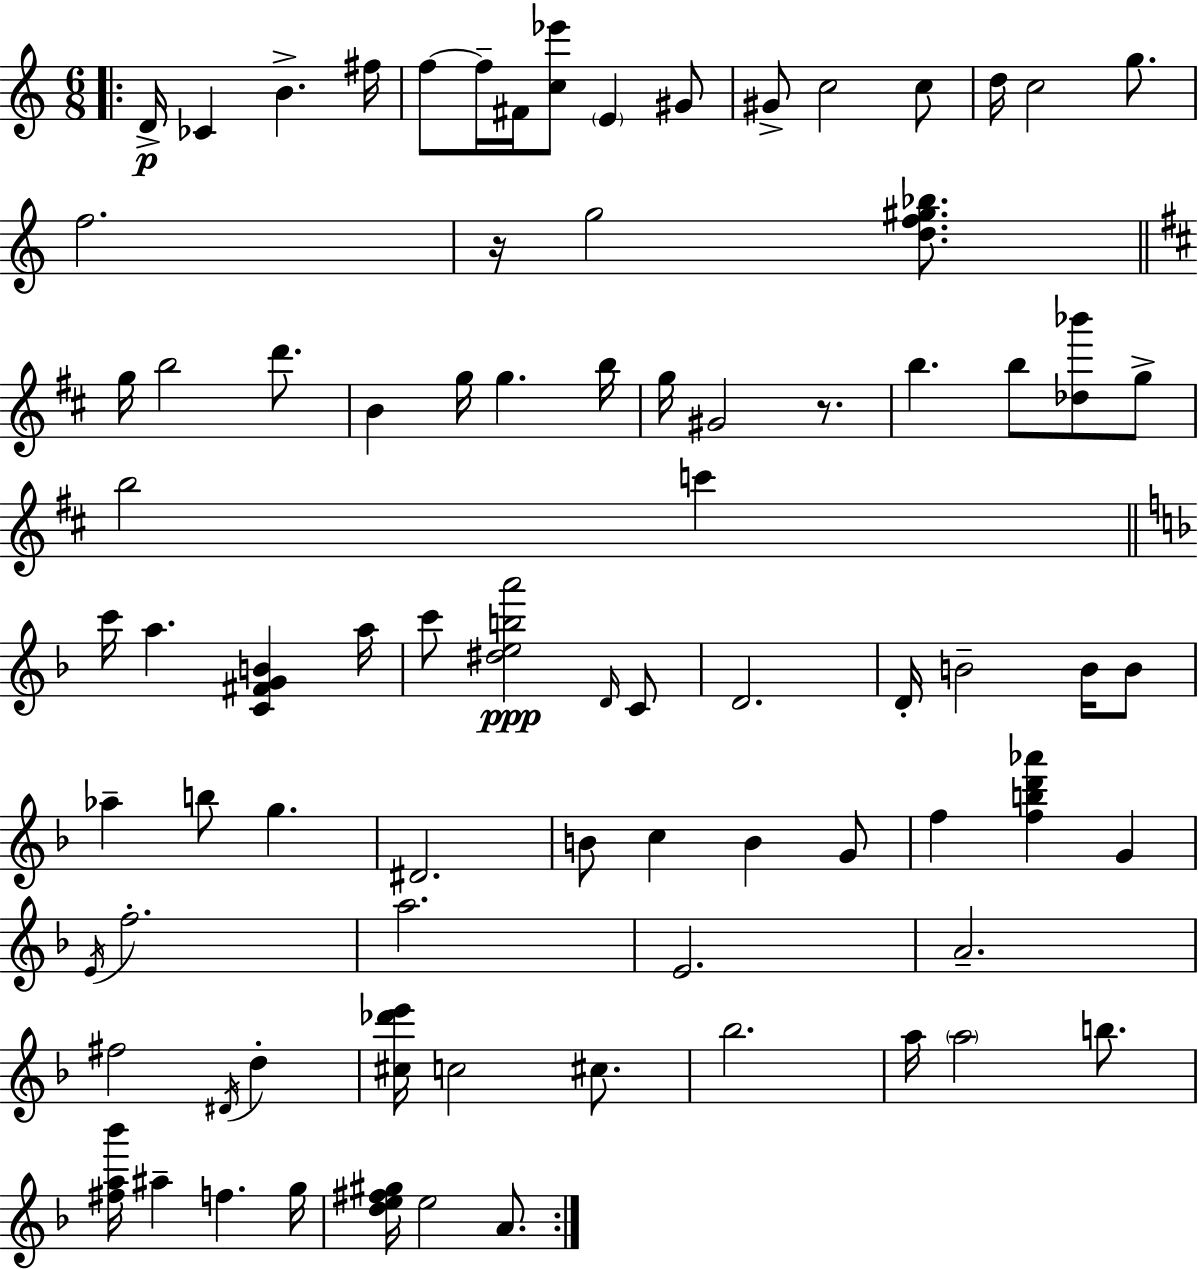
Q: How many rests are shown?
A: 2